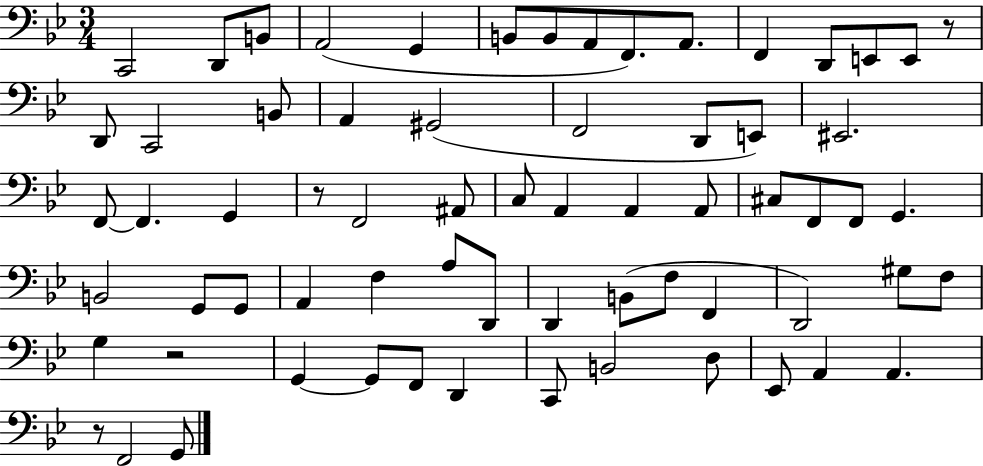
X:1
T:
M:3/4
L:1/8
K:Bb clef=bass
C,,4 D,, =B,, | (A,,4 G,,2 | =B,, =B,, A,, F,,3/2) A,,3/2 | F,,2 D,, =E,, =E,, z |
D,, C,,4 =B,, | A,,2 (^G,,4 | F,,4 D,, =E,,) | ^E,,6 |
F,,- F,,3 G,,2 | z F,,4 ^A,, | C, A,,2 A,,2 A,, | ^C, F,, F,, G,,3 |
=B,,4 G,, G,, | A,,2 F,2 A, D,, | D,,2 (=B,, F, F,,2 | D,,4) ^G, F, |
G,2 z4 | G,,2- G,, F,, D,,2 | C,, =B,,4 D, | E,, A,,2 A,,3 |
z F,,4 G,, |]